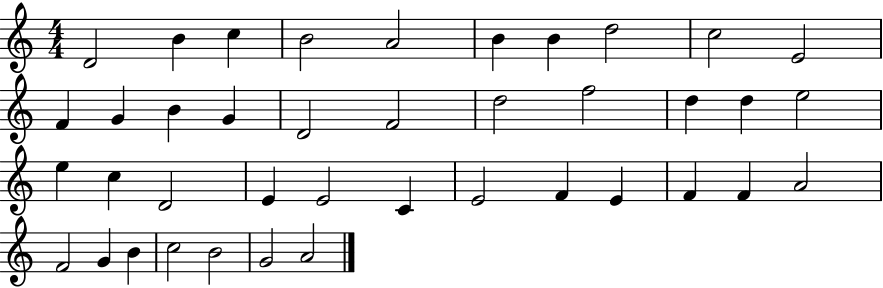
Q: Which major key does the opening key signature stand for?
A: C major